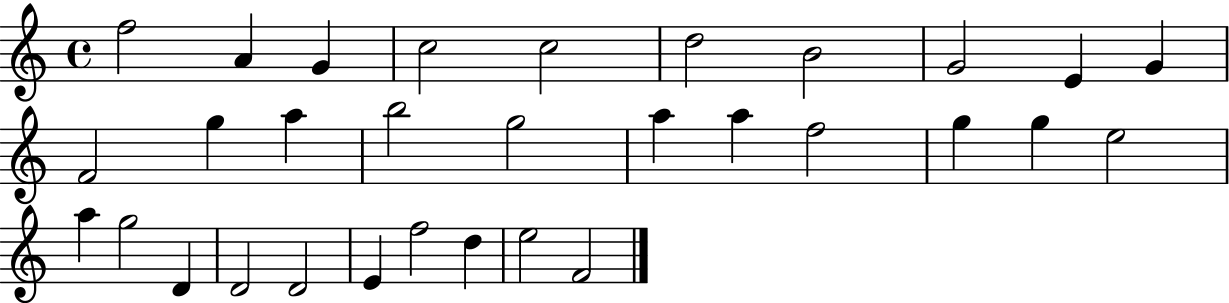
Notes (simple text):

F5/h A4/q G4/q C5/h C5/h D5/h B4/h G4/h E4/q G4/q F4/h G5/q A5/q B5/h G5/h A5/q A5/q F5/h G5/q G5/q E5/h A5/q G5/h D4/q D4/h D4/h E4/q F5/h D5/q E5/h F4/h